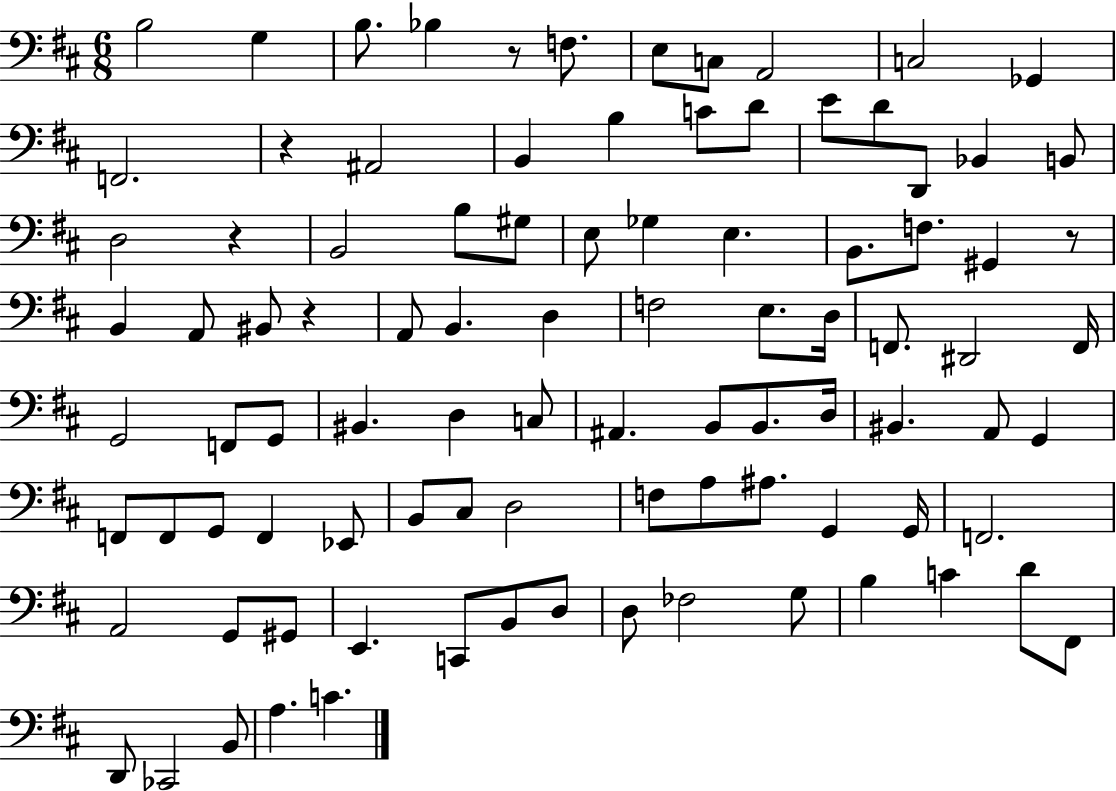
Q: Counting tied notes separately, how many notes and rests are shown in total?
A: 94